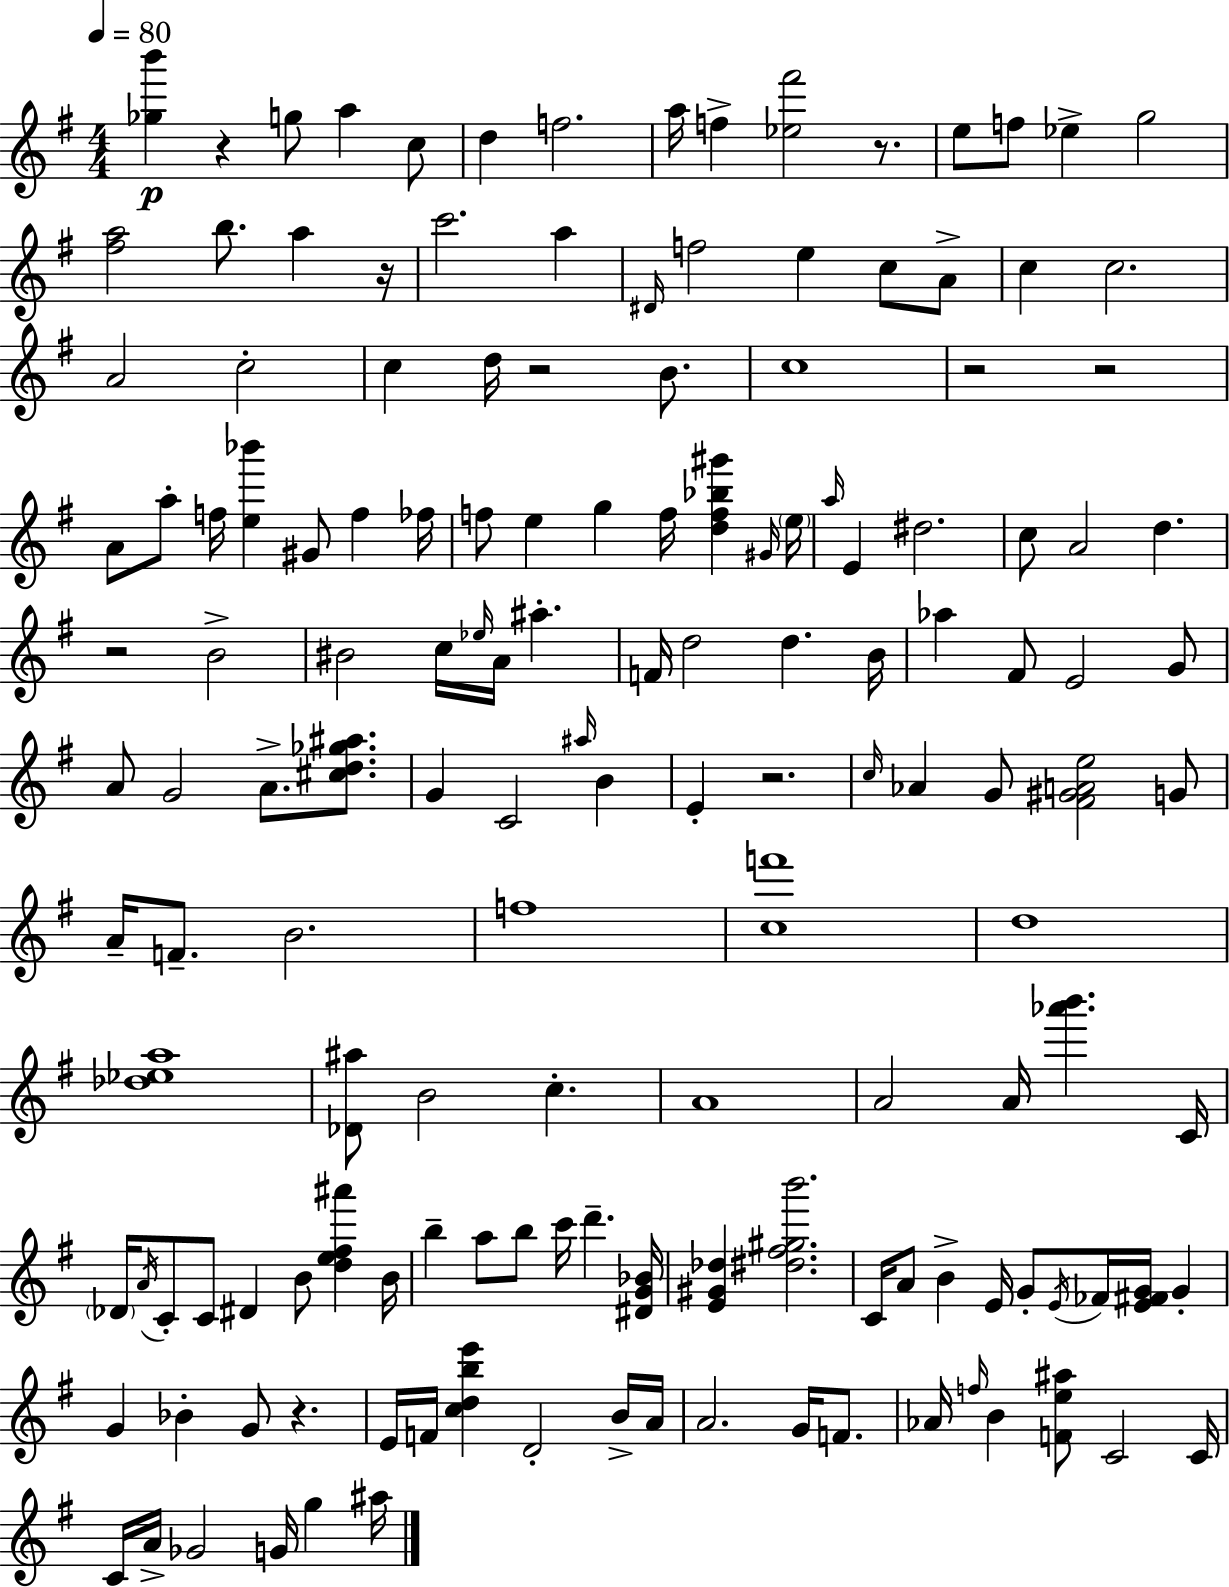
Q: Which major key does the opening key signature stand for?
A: G major